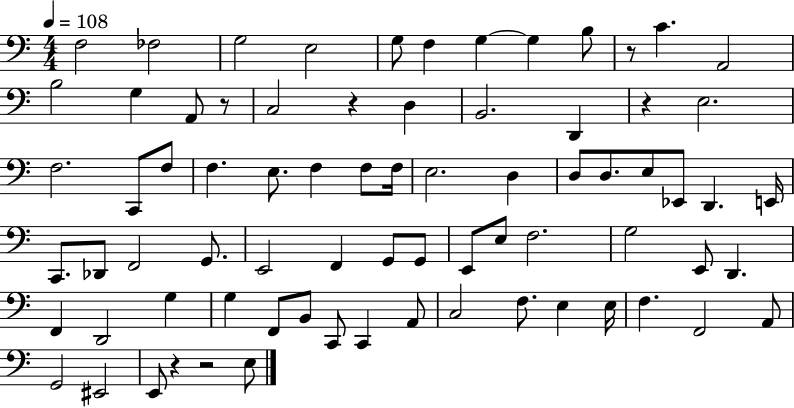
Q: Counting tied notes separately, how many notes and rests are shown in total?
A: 75